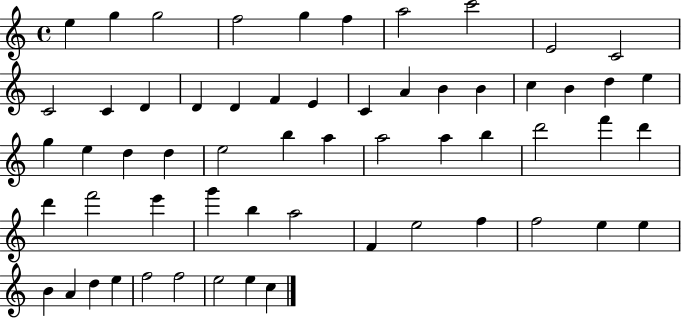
{
  \clef treble
  \time 4/4
  \defaultTimeSignature
  \key c \major
  e''4 g''4 g''2 | f''2 g''4 f''4 | a''2 c'''2 | e'2 c'2 | \break c'2 c'4 d'4 | d'4 d'4 f'4 e'4 | c'4 a'4 b'4 b'4 | c''4 b'4 d''4 e''4 | \break g''4 e''4 d''4 d''4 | e''2 b''4 a''4 | a''2 a''4 b''4 | d'''2 f'''4 d'''4 | \break d'''4 f'''2 e'''4 | g'''4 b''4 a''2 | f'4 e''2 f''4 | f''2 e''4 e''4 | \break b'4 a'4 d''4 e''4 | f''2 f''2 | e''2 e''4 c''4 | \bar "|."
}